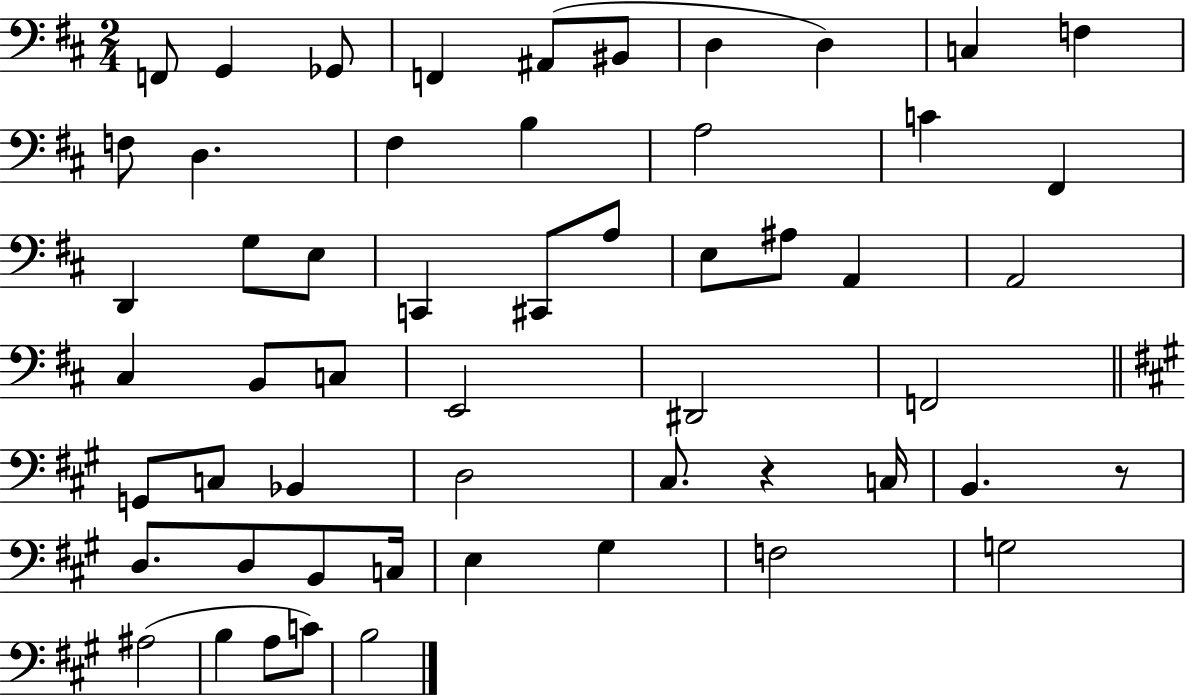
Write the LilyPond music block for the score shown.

{
  \clef bass
  \numericTimeSignature
  \time 2/4
  \key d \major
  f,8 g,4 ges,8 | f,4 ais,8( bis,8 | d4 d4) | c4 f4 | \break f8 d4. | fis4 b4 | a2 | c'4 fis,4 | \break d,4 g8 e8 | c,4 cis,8 a8 | e8 ais8 a,4 | a,2 | \break cis4 b,8 c8 | e,2 | dis,2 | f,2 | \break \bar "||" \break \key a \major g,8 c8 bes,4 | d2 | cis8. r4 c16 | b,4. r8 | \break d8. d8 b,8 c16 | e4 gis4 | f2 | g2 | \break ais2( | b4 a8 c'8) | b2 | \bar "|."
}